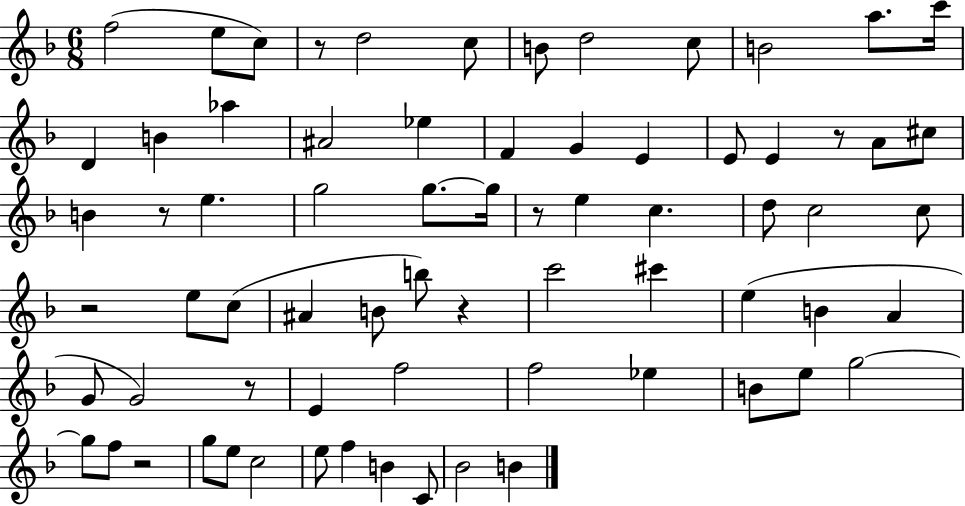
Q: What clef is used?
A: treble